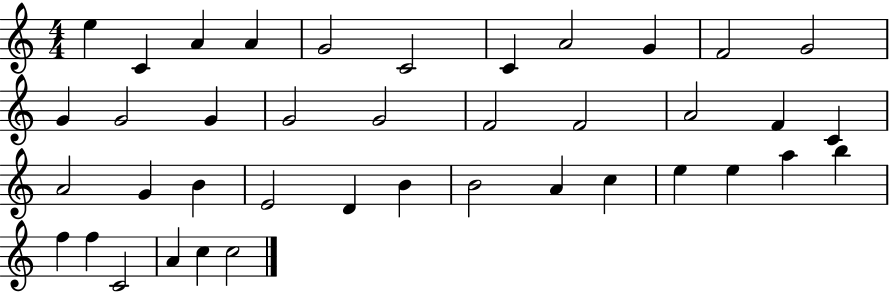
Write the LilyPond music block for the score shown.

{
  \clef treble
  \numericTimeSignature
  \time 4/4
  \key c \major
  e''4 c'4 a'4 a'4 | g'2 c'2 | c'4 a'2 g'4 | f'2 g'2 | \break g'4 g'2 g'4 | g'2 g'2 | f'2 f'2 | a'2 f'4 c'4 | \break a'2 g'4 b'4 | e'2 d'4 b'4 | b'2 a'4 c''4 | e''4 e''4 a''4 b''4 | \break f''4 f''4 c'2 | a'4 c''4 c''2 | \bar "|."
}